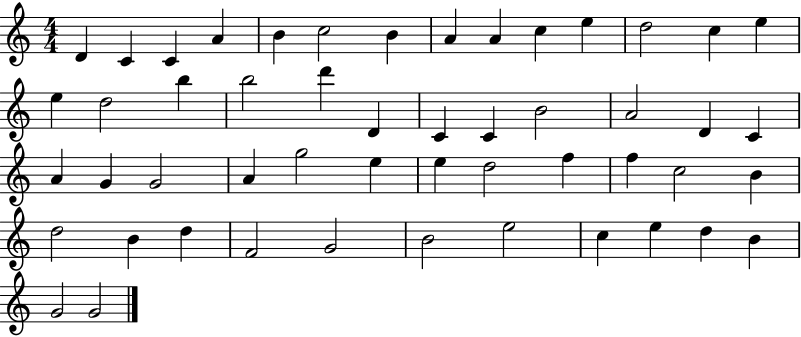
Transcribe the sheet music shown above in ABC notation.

X:1
T:
M:4/4
L:1/8
K:C
D2 C2 C2 A2 | B2 c4 B2 | A2 A2 c2 e2 | d4 c2 e2 |
e2 d4 b2 | b4 d'2 D2 | C2 C2 B4 | A4 D2 C2 |
A2 G2 G4 | A2 g4 e2 | e2 d4 f2 | f2 c4 B2 |
d4 B2 d2 | F4 G4 | B4 e4 | c2 e2 d2 B2 |
G4 G4 |]